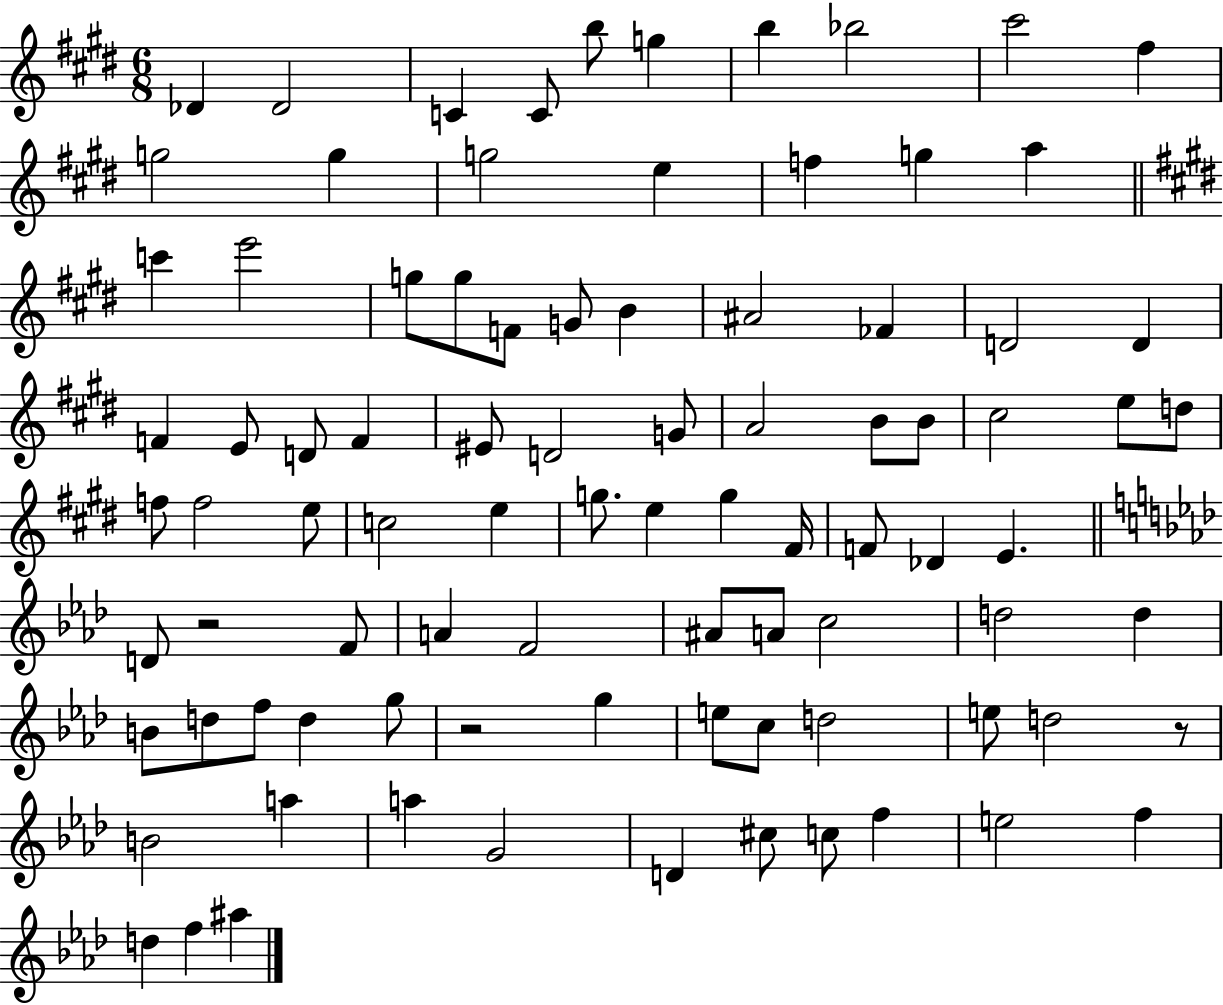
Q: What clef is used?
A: treble